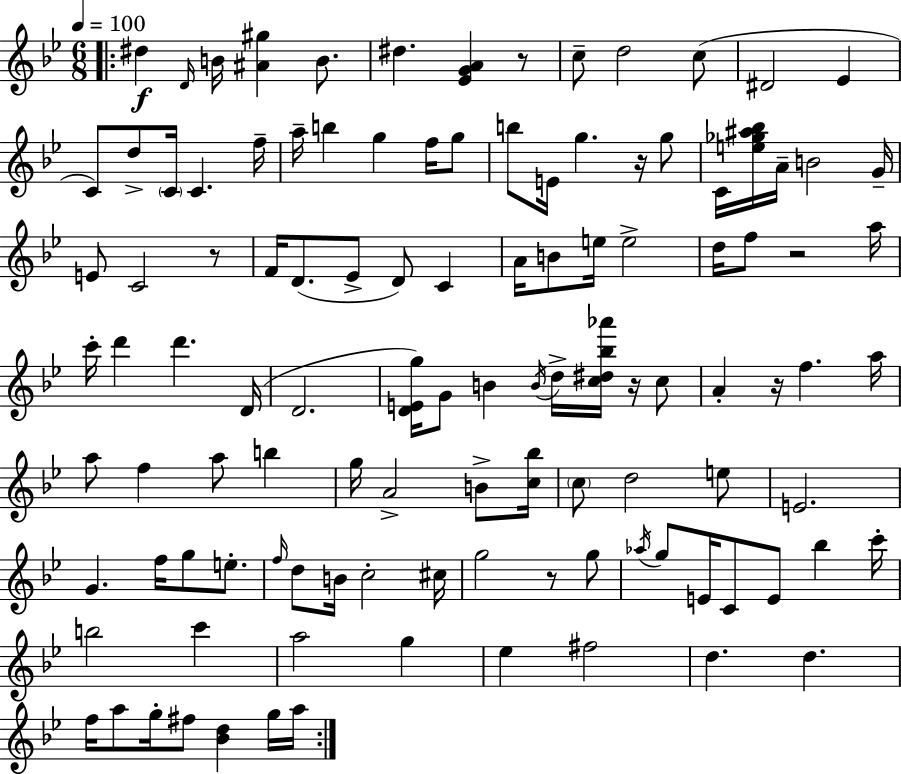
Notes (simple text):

D#5/q {D4/s} B4/s [A#4,G#5]/q B4/e. D#5/q. [Eb4,G4,A4]/q R/e C5/e D5/h C5/e D#4/h Eb4/q C4/e D5/e C4/s C4/q. F5/s A5/s B5/q G5/q F5/s G5/e B5/e E4/s G5/q. R/s G5/e C4/s [E5,Gb5,A#5,Bb5]/s A4/s B4/h G4/s E4/e C4/h R/e F4/s D4/e. Eb4/e D4/e C4/q A4/s B4/e E5/s E5/h D5/s F5/e R/h A5/s C6/s D6/q D6/q. D4/s D4/h. [D4,E4,G5]/s G4/e B4/q {B4/s} D5/s [C5,D#5,Bb5,Ab6]/s R/s C5/e A4/q R/s F5/q. A5/s A5/e F5/q A5/e B5/q G5/s A4/h B4/e [C5,Bb5]/s C5/e D5/h E5/e E4/h. G4/q. F5/s G5/e E5/e. {F5/s} D5/e B4/s C5/h C#5/s G5/h R/e G5/e {Ab5/s} G5/e E4/s C4/e E4/e Bb5/q C6/s B5/h C6/q A5/h G5/q Eb5/q F#5/h D5/q. D5/q. F5/s A5/e G5/s F#5/e [Bb4,D5]/q G5/s A5/s